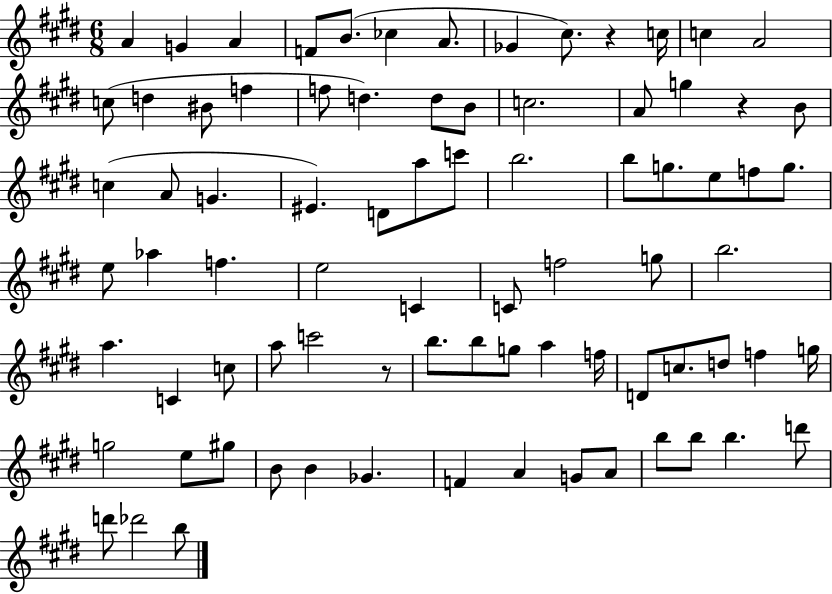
X:1
T:
M:6/8
L:1/8
K:E
A2 =G2 A2 | =F (B3/2 _c2 A3/2 | _G2 c3/2) z2 =c/2 | =c2 A4 |
(=c =d2 ^B =f2 | =f =d3) =d B | =c6 | A =g2 z2 B |
(=c2 A =G3 | ^E3) =D a =c' | b6 | b =g3/2 e =f =g3/2 |
e _a2 =f3 | e4 =C2 | =C =f4 =g | b6 |
a3 =C2 =c | a =c'4 z | b3/2 b =g a2 =f/2 | =D =c3/2 =d =f2 =g/2 |
=g4 e ^g | B B2 _G3 | =F2 A2 =G A | b b b3 =d' |
=d' _d'4 b |]